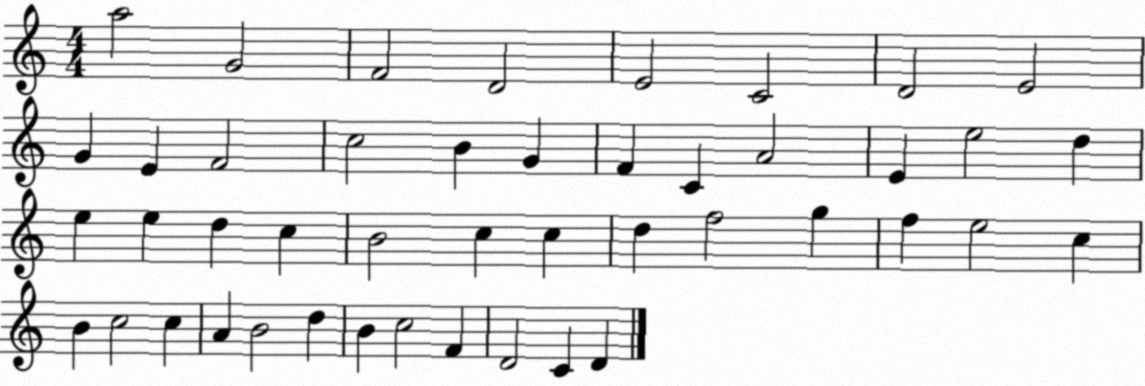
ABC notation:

X:1
T:
M:4/4
L:1/8
K:C
a4 G4 | F4 D4 | E4 C4 | D4 E4 |
G2 E2 F4 | c4 B2 G2 | F2 C2 A4 | E2 e4 d2 |
e2 e2 d2 c2 | B4 c2 c2 | d2 f4 g2 | f2 e4 c2 |
B2 c4 c2 | A2 B4 d2 | B2 c4 F2 | D4 C2 D2 |]